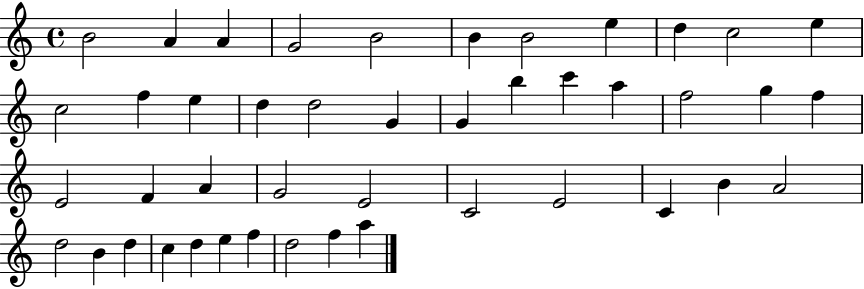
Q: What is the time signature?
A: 4/4